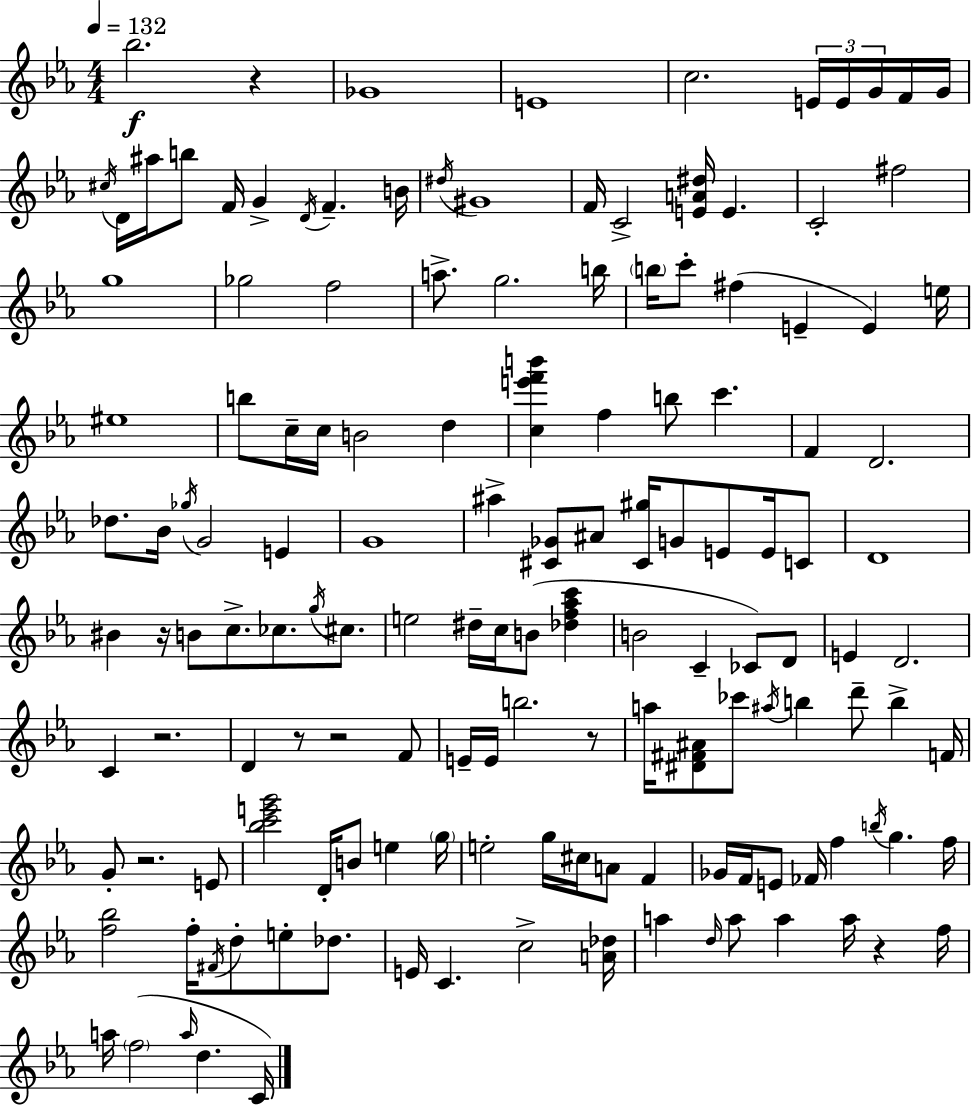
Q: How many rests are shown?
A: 8